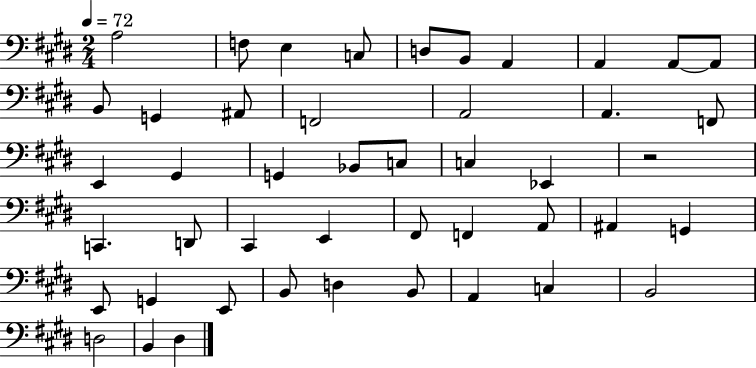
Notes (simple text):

A3/h F3/e E3/q C3/e D3/e B2/e A2/q A2/q A2/e A2/e B2/e G2/q A#2/e F2/h A2/h A2/q. F2/e E2/q G#2/q G2/q Bb2/e C3/e C3/q Eb2/q R/h C2/q. D2/e C#2/q E2/q F#2/e F2/q A2/e A#2/q G2/q E2/e G2/q E2/e B2/e D3/q B2/e A2/q C3/q B2/h D3/h B2/q D#3/q